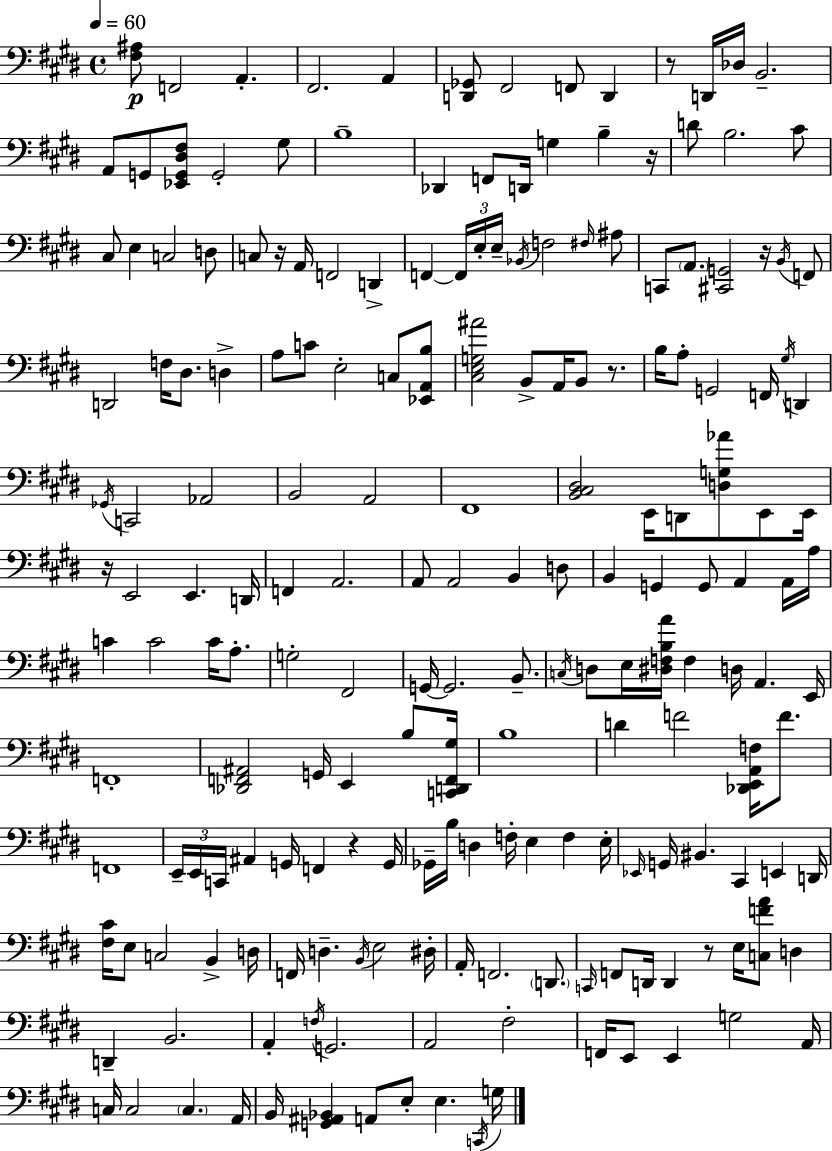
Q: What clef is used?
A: bass